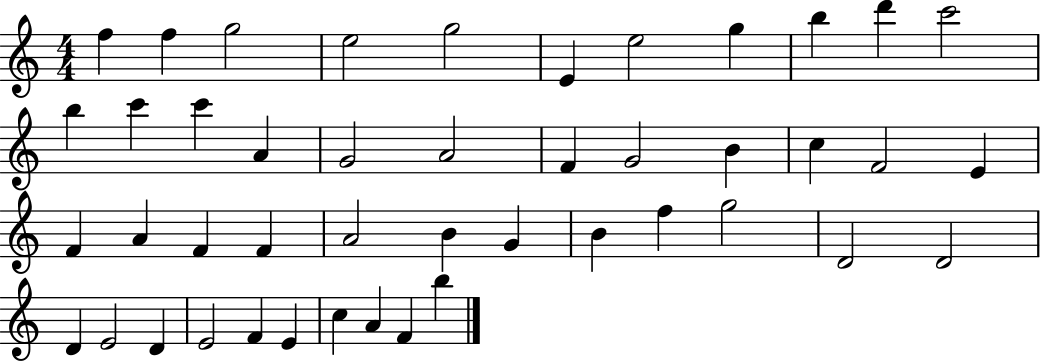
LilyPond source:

{
  \clef treble
  \numericTimeSignature
  \time 4/4
  \key c \major
  f''4 f''4 g''2 | e''2 g''2 | e'4 e''2 g''4 | b''4 d'''4 c'''2 | \break b''4 c'''4 c'''4 a'4 | g'2 a'2 | f'4 g'2 b'4 | c''4 f'2 e'4 | \break f'4 a'4 f'4 f'4 | a'2 b'4 g'4 | b'4 f''4 g''2 | d'2 d'2 | \break d'4 e'2 d'4 | e'2 f'4 e'4 | c''4 a'4 f'4 b''4 | \bar "|."
}